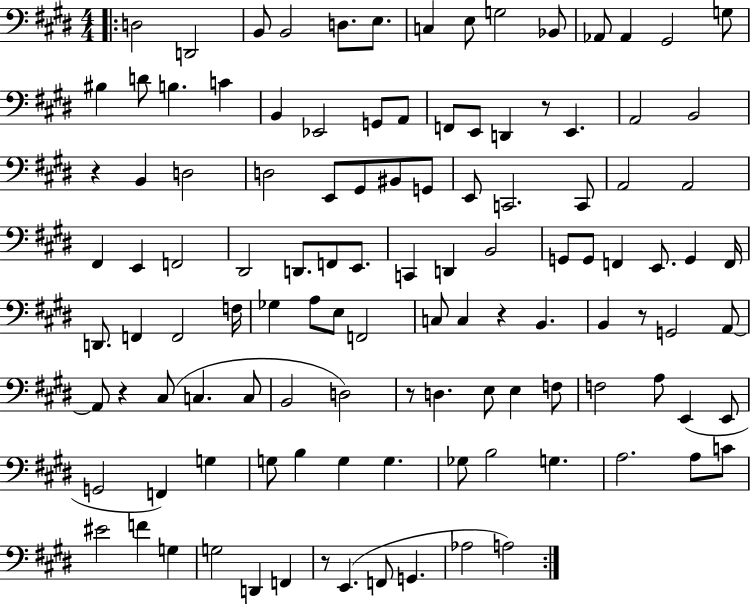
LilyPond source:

{
  \clef bass
  \numericTimeSignature
  \time 4/4
  \key e \major
  \repeat volta 2 { \bar ".|:" d2 d,2 | b,8 b,2 d8. e8. | c4 e8 g2 bes,8 | aes,8 aes,4 gis,2 g8 | \break bis4 d'8 b4. c'4 | b,4 ees,2 g,8 a,8 | f,8 e,8 d,4 r8 e,4. | a,2 b,2 | \break r4 b,4 d2 | d2 e,8 gis,8 bis,8 g,8 | e,8 c,2. c,8 | a,2 a,2 | \break fis,4 e,4 f,2 | dis,2 d,8. f,8 e,8. | c,4 d,4 b,2 | g,8 g,8 f,4 e,8. g,4 f,16 | \break d,8. f,4 f,2 f16 | ges4 a8 e8 f,2 | c8 c4 r4 b,4. | b,4 r8 g,2 a,8~ | \break a,8 r4 cis8( c4. c8 | b,2 d2) | r8 d4. e8 e4 f8 | f2 a8 e,4( e,8 | \break g,2 f,4) g4 | g8 b4 g4 g4. | ges8 b2 g4. | a2. a8 c'8 | \break eis'2 f'4 g4 | g2 d,4 f,4 | r8 e,4.( f,8 g,4. | aes2 a2) | \break }
}